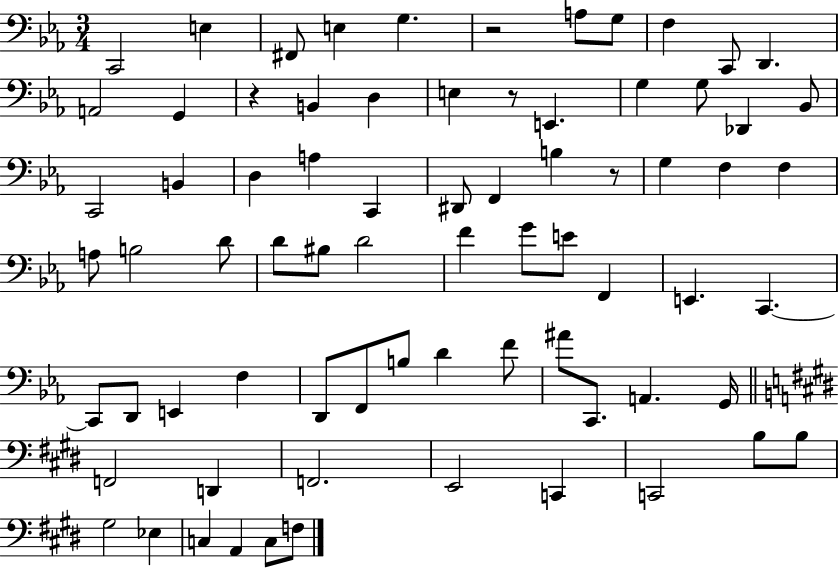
X:1
T:
M:3/4
L:1/8
K:Eb clef=bass
C,,4 =E,2 | ^F,, =E,2 G,3 | z4 =A, G, | F,2 C,, D,,3 |
=A,,4 G,,2 | z2 =B,,2 D,2 | =E,2 z =E,,3 | G,2 G, _D,,2 B,, |
C,,4 =B,,2 | D,2 =A,2 C,,2 | ^D,, F,,2 =B,2 z | G,2 F,2 F,2 |
=A, =B,4 D | D ^B, D4 | F2 G =E F,,2 | =E,,3 C,,3- |
C,, D,, =E,,2 F,2 | D,, F,, =B, D2 F | ^A C,,3/2 =A,,3 G,,/2 ||
K:E clef=bass
=F,,4 =D,,2 | =F,,6 | E,,4 =C,,2 | =C,,4 B, B, |
G,4 _E,2 | =C,2 A,,2 =C, =F, |]